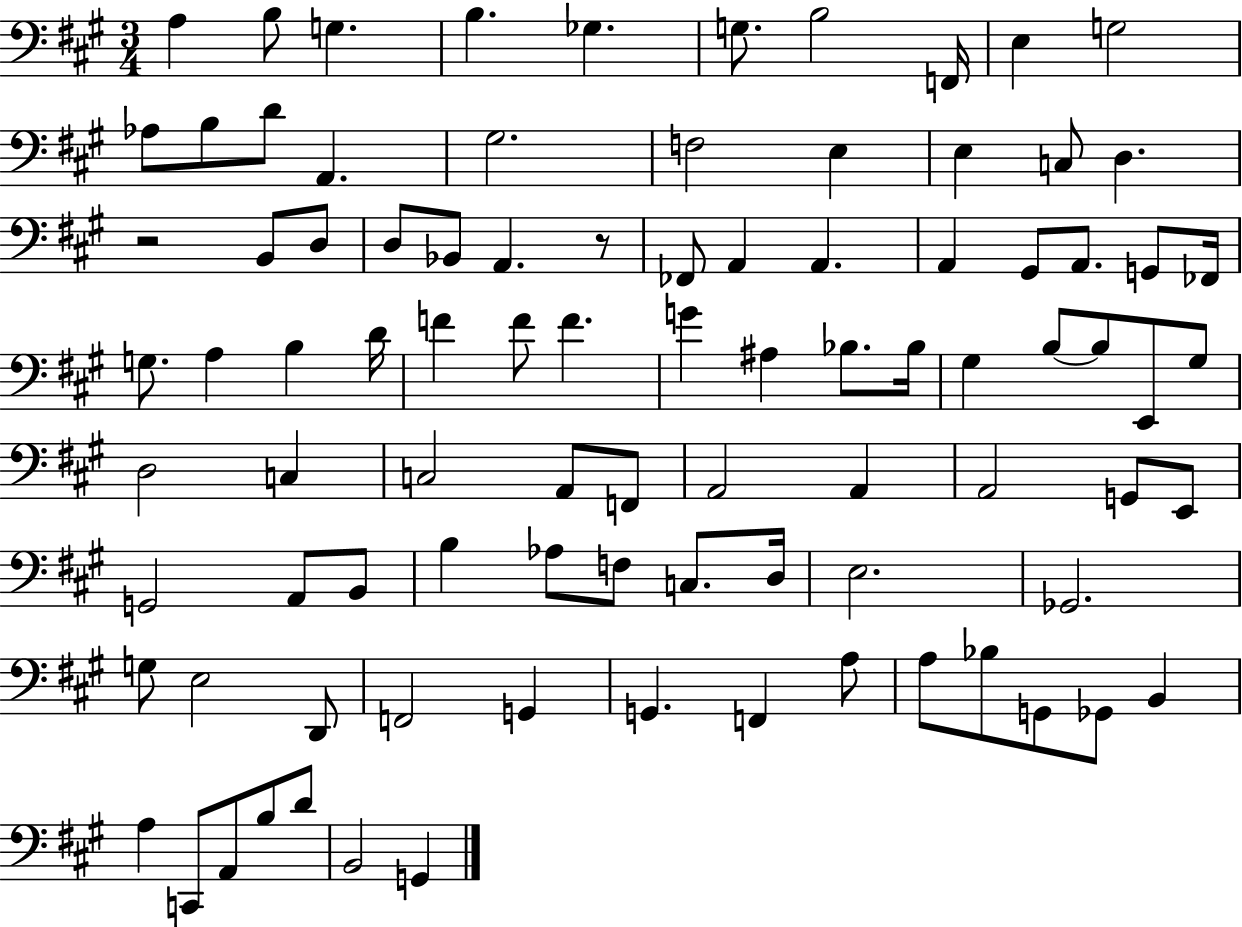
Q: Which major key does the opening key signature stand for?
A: A major